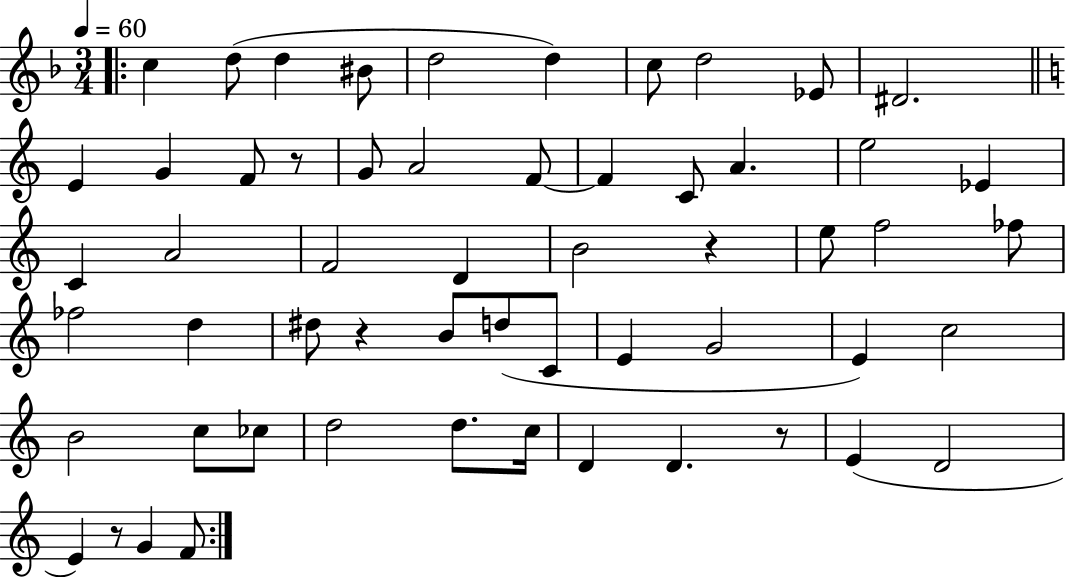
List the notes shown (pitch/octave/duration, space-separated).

C5/q D5/e D5/q B#4/e D5/h D5/q C5/e D5/h Eb4/e D#4/h. E4/q G4/q F4/e R/e G4/e A4/h F4/e F4/q C4/e A4/q. E5/h Eb4/q C4/q A4/h F4/h D4/q B4/h R/q E5/e F5/h Fb5/e Fb5/h D5/q D#5/e R/q B4/e D5/e C4/e E4/q G4/h E4/q C5/h B4/h C5/e Cb5/e D5/h D5/e. C5/s D4/q D4/q. R/e E4/q D4/h E4/q R/e G4/q F4/e